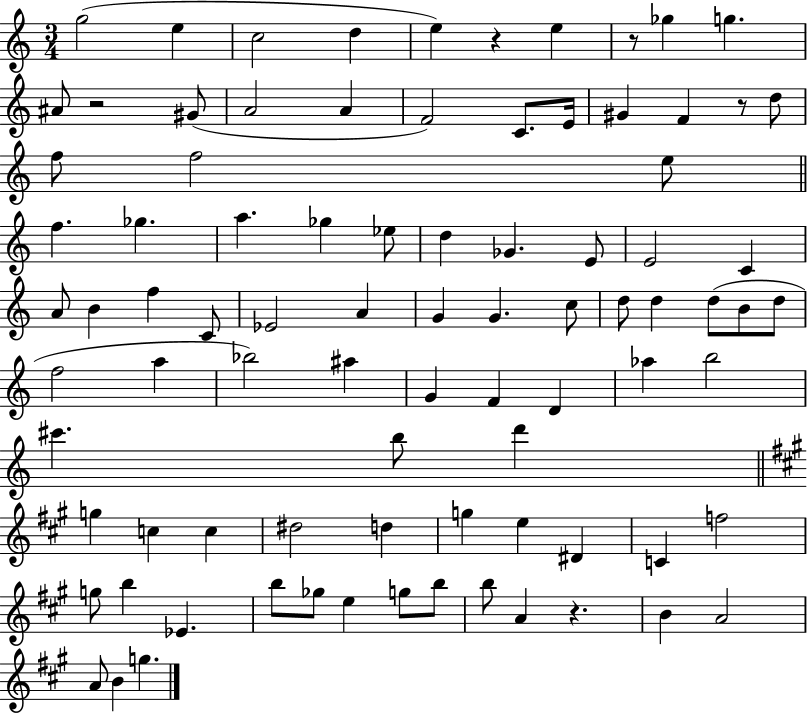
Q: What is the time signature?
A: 3/4